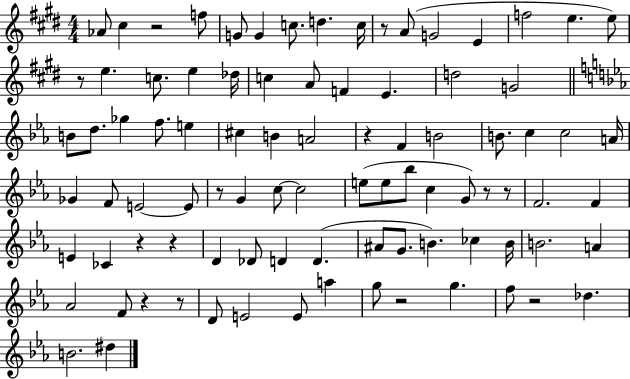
{
  \clef treble
  \numericTimeSignature
  \time 4/4
  \key e \major
  aes'8 cis''4 r2 f''8 | g'8 g'4 c''8. d''4. c''16 | r8 a'8( g'2 e'4 | f''2 e''4. e''8) | \break r8 e''4. c''8. e''4 des''16 | c''4 a'8 f'4 e'4. | d''2 g'2 | \bar "||" \break \key c \minor b'8 d''8. ges''4 f''8. e''4 | cis''4 b'4 a'2 | r4 f'4 b'2 | b'8. c''4 c''2 a'16 | \break ges'4 f'8 e'2~ e'8 | r8 g'4 c''8~ c''2 | e''8( e''8 bes''8 c''4 g'8) r8 r8 | f'2. f'4 | \break e'4 ces'4 r4 r4 | d'4 des'8 d'4 d'4.( | ais'8 g'8. b'4.) ces''4 b'16 | b'2. a'4 | \break aes'2 f'8 r4 r8 | d'8 e'2 e'8 a''4 | g''8 r2 g''4. | f''8 r2 des''4. | \break b'2. dis''4 | \bar "|."
}